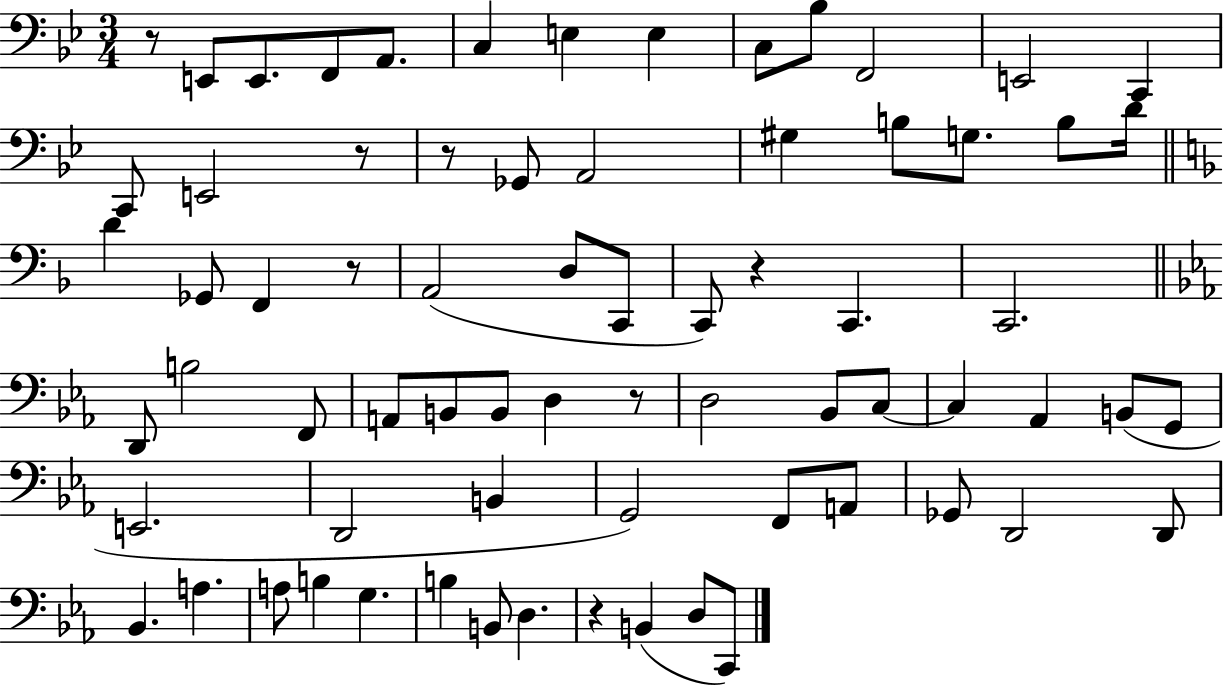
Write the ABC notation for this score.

X:1
T:
M:3/4
L:1/8
K:Bb clef=bass
z =E,, =E,,3/2 F,, A,,3/2 | C,2 =E,2 =E,2 | C, B, F,,4 | =E,,4 C,,2 |
C,, =E,,4 z | z _G,, A,,4 | ^G,2 =B, =G,3/2 =B, D/2 ||
K:Dm clef=bass
D2 _G,, F,,2 z | (A,,4 D, C,, | C,,) z2 C,,3 | C,,6 ||
K:Cm clef=bass
D,, =B,4 F,, | =A,, =B,, =B,, D,2 z | D,4 B,, C,- | C,2 A,,2 (=B,, G,, |
=E,,6 | D,,4 =B,,2 | G,,4) F,, =A,, | _G,, D,,4 D,, |
B,,3 =A,3 | =A, =B,2 G,3 | =B,2 =B,, D,3 | z2 (=B,,2 D, C,,) |]